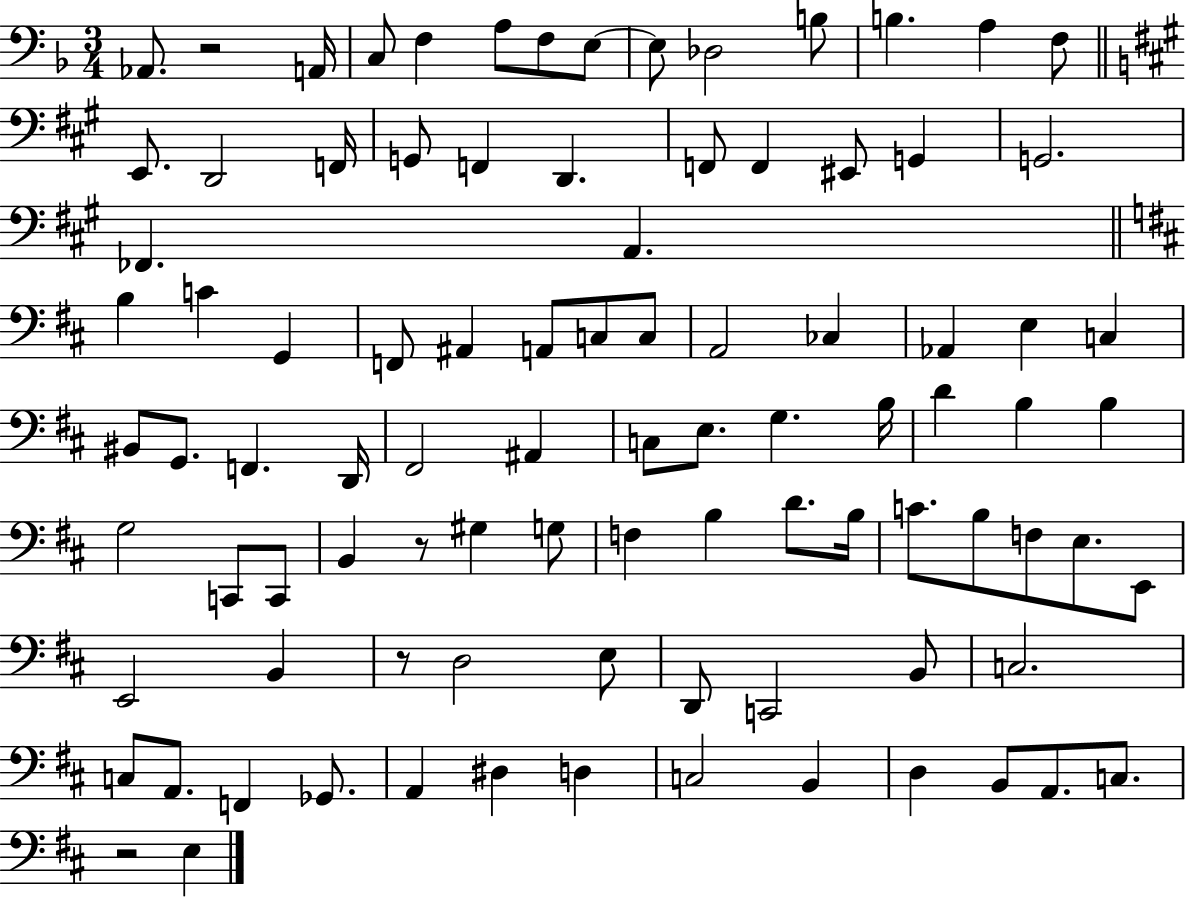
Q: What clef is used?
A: bass